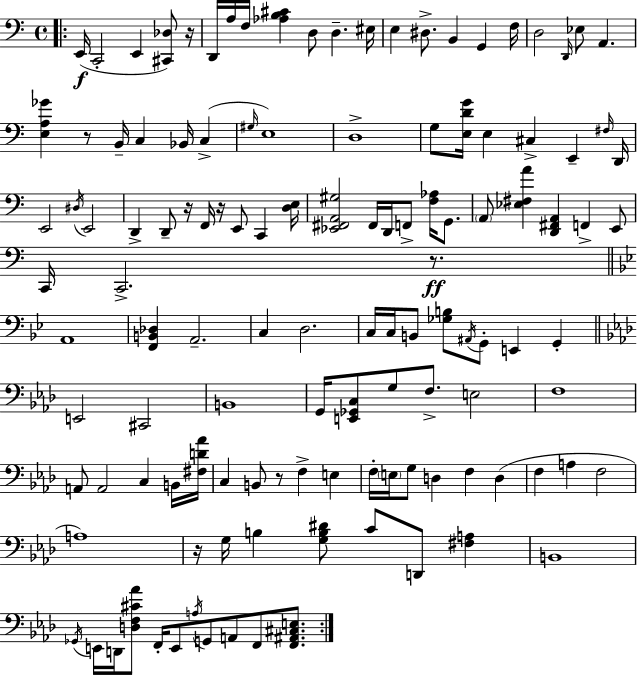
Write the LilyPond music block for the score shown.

{
  \clef bass
  \time 4/4
  \defaultTimeSignature
  \key c \major
  \repeat volta 2 { \bar ".|:" e,16(\f c,2-. e,4 <cis, des>8) r16 | d,16 a16 f16 <aes b cis'>4 d8 d4.-- eis16 | e4 dis8.-> b,4 g,4 f16 | d2 \grace { d,16 } ees8 a,4. | \break <e a ges'>4 r8 b,16-- c4 bes,16 c4->( | \grace { gis16 } e1) | d1-> | g8 <e d' g'>16 e4 cis4-> e,4-- \grace { fis16 } d,16 | \break e,2 \acciaccatura { dis16 } e,2 | d,4-> d,8-- r16 f,16 r16 e,8 c,4 <d e>16 | <ees, fis, a, gis>2 fis,16 d,16 f,8-> <f aes>16 g,8. | \parenthesize a,8 <ees fis a'>4 <d, fis, a,>4 f,4-> e,8 | \break c,16 c,2.-> r8.\ff | \bar "||" \break \key bes \major a,1 | <f, b, des>4 a,2.-- | c4 d2. | c16 c16 b,8 <ges b>8 \acciaccatura { ais,16 } g,8-. e,4 g,4-. | \break \bar "||" \break \key aes \major e,2 cis,2 | b,1 | g,16 <e, ges, c>8 g8 f8.-> e2 | f1 | \break a,8 a,2 c4 b,16 <fis d' aes'>16 | c4 b,8 r8 f4-> e4 | f16-. \parenthesize e16 g8 d4 f4 d4( | f4 a4 f2 | \break a1) | r16 g16 b4 <g b dis'>8 c'8 d,8 <fis a>4 | b,1 | \acciaccatura { ges,16 } e,16 d,16 <d f cis' aes'>8 f,16-. e,8 \acciaccatura { a16 } g,8 a,8 f,8 <f, ais, cis e>8. | \break }
}